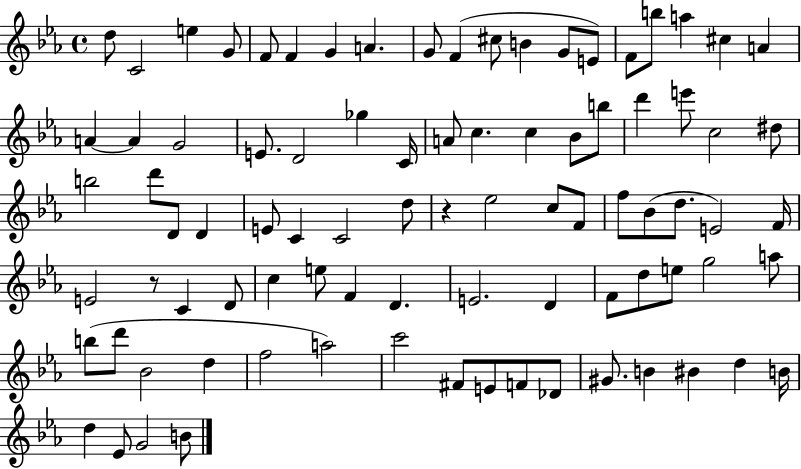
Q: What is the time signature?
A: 4/4